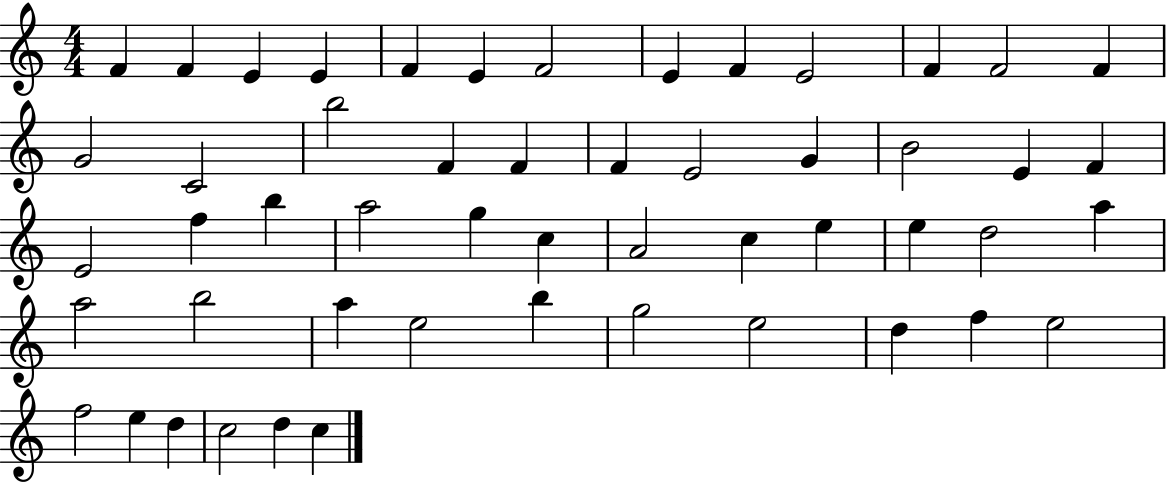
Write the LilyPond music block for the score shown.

{
  \clef treble
  \numericTimeSignature
  \time 4/4
  \key c \major
  f'4 f'4 e'4 e'4 | f'4 e'4 f'2 | e'4 f'4 e'2 | f'4 f'2 f'4 | \break g'2 c'2 | b''2 f'4 f'4 | f'4 e'2 g'4 | b'2 e'4 f'4 | \break e'2 f''4 b''4 | a''2 g''4 c''4 | a'2 c''4 e''4 | e''4 d''2 a''4 | \break a''2 b''2 | a''4 e''2 b''4 | g''2 e''2 | d''4 f''4 e''2 | \break f''2 e''4 d''4 | c''2 d''4 c''4 | \bar "|."
}